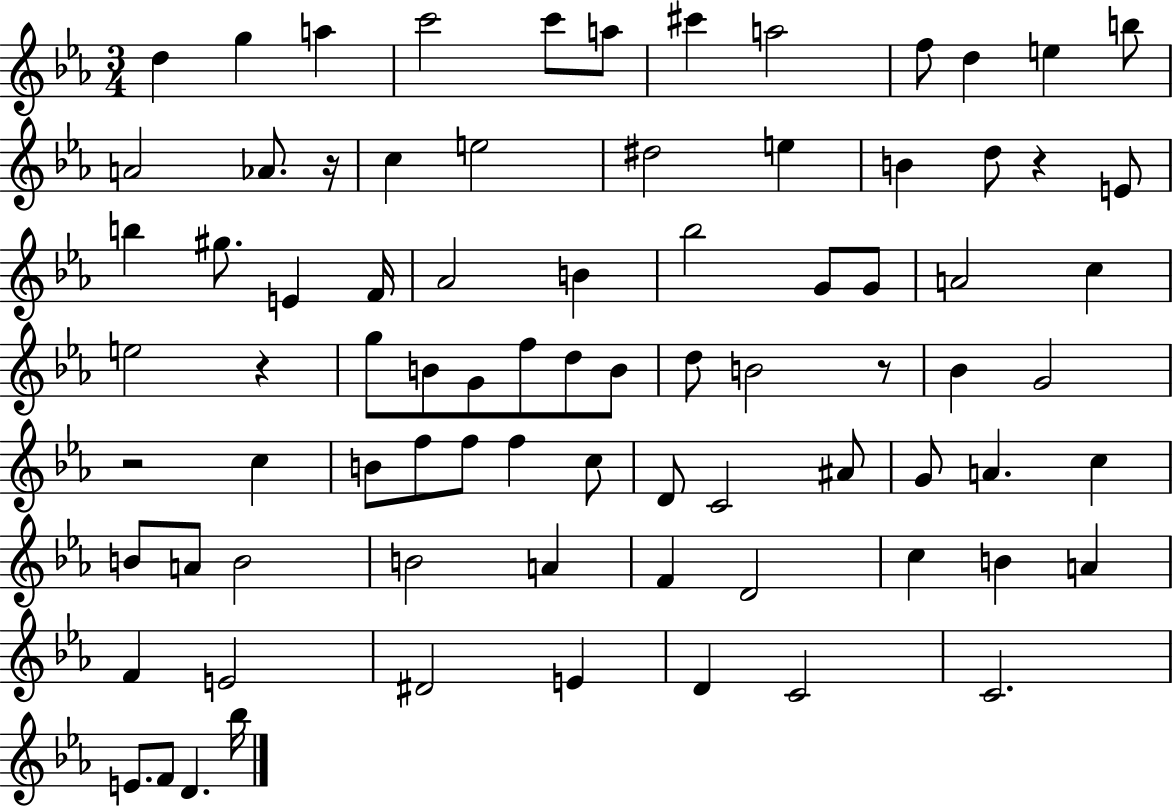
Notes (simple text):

D5/q G5/q A5/q C6/h C6/e A5/e C#6/q A5/h F5/e D5/q E5/q B5/e A4/h Ab4/e. R/s C5/q E5/h D#5/h E5/q B4/q D5/e R/q E4/e B5/q G#5/e. E4/q F4/s Ab4/h B4/q Bb5/h G4/e G4/e A4/h C5/q E5/h R/q G5/e B4/e G4/e F5/e D5/e B4/e D5/e B4/h R/e Bb4/q G4/h R/h C5/q B4/e F5/e F5/e F5/q C5/e D4/e C4/h A#4/e G4/e A4/q. C5/q B4/e A4/e B4/h B4/h A4/q F4/q D4/h C5/q B4/q A4/q F4/q E4/h D#4/h E4/q D4/q C4/h C4/h. E4/e. F4/e D4/q. Bb5/s